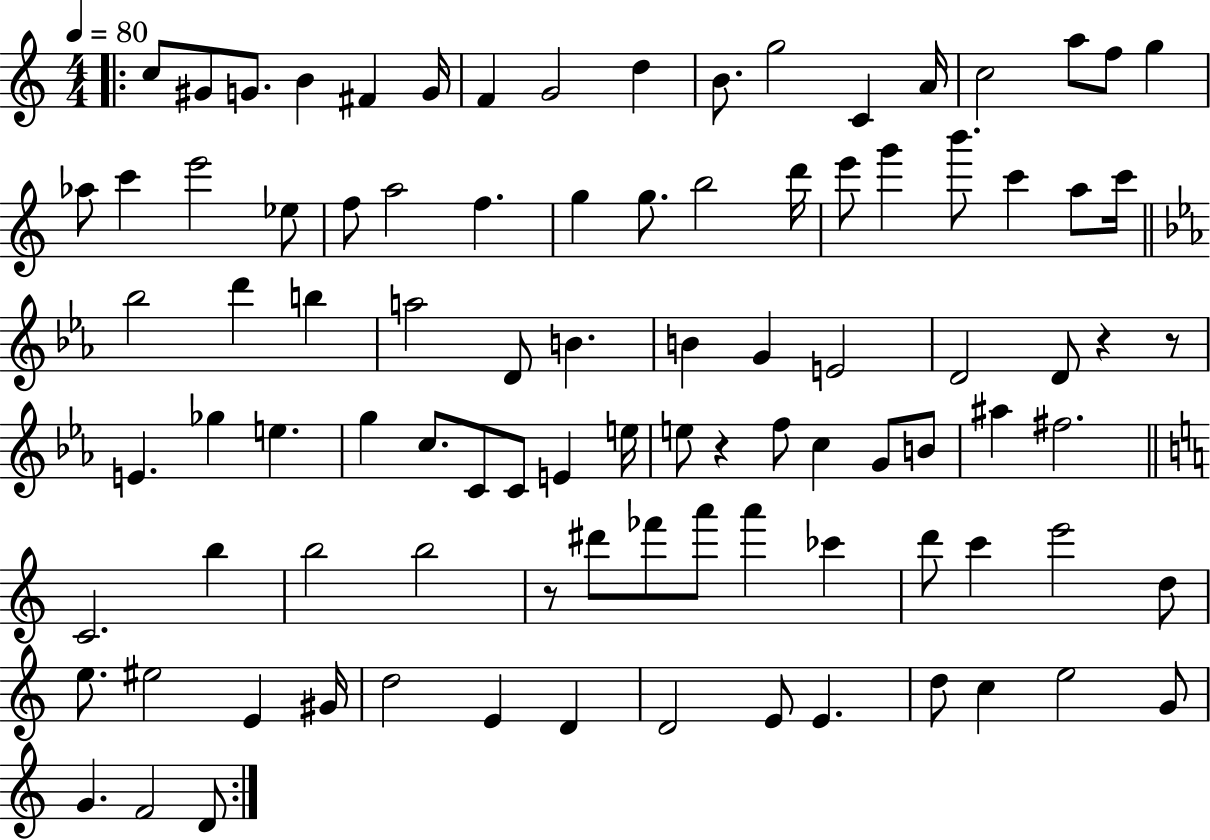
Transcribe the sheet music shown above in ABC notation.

X:1
T:
M:4/4
L:1/8
Q:1/4=80
K:C
|: c ^G =G3/2 B2 ^F2 =G/2 | F2 G4 d2 | B3/2 g4 C2 A/2 | c4 a f g2 |
_a c'2 e'4 _e | f a4 f3 | g2 g3/2 b4 d'/2 | e' g'2 b'3/2 c'2 a c'/2 ||
K:Eb
b4 d'2 =b2 | =a4 D =B3 | =B2 G2 =E4 | D4 D z2 z |
=E3 _g2 =e3 | g2 c3/2 C C =E2 =e/2 | =e z2 f c2 G =B | ^a2 ^f6 ||
K:C
C6 b2 | b4 b4 | z ^d' _f' a' a'2 _c'2 | d' c'2 e'4 d |
e3/2 ^e4 =E2 ^G/2 | d4 E2 D2 | D4 E E3 | d c2 e4 G |
G3 F4 D :|